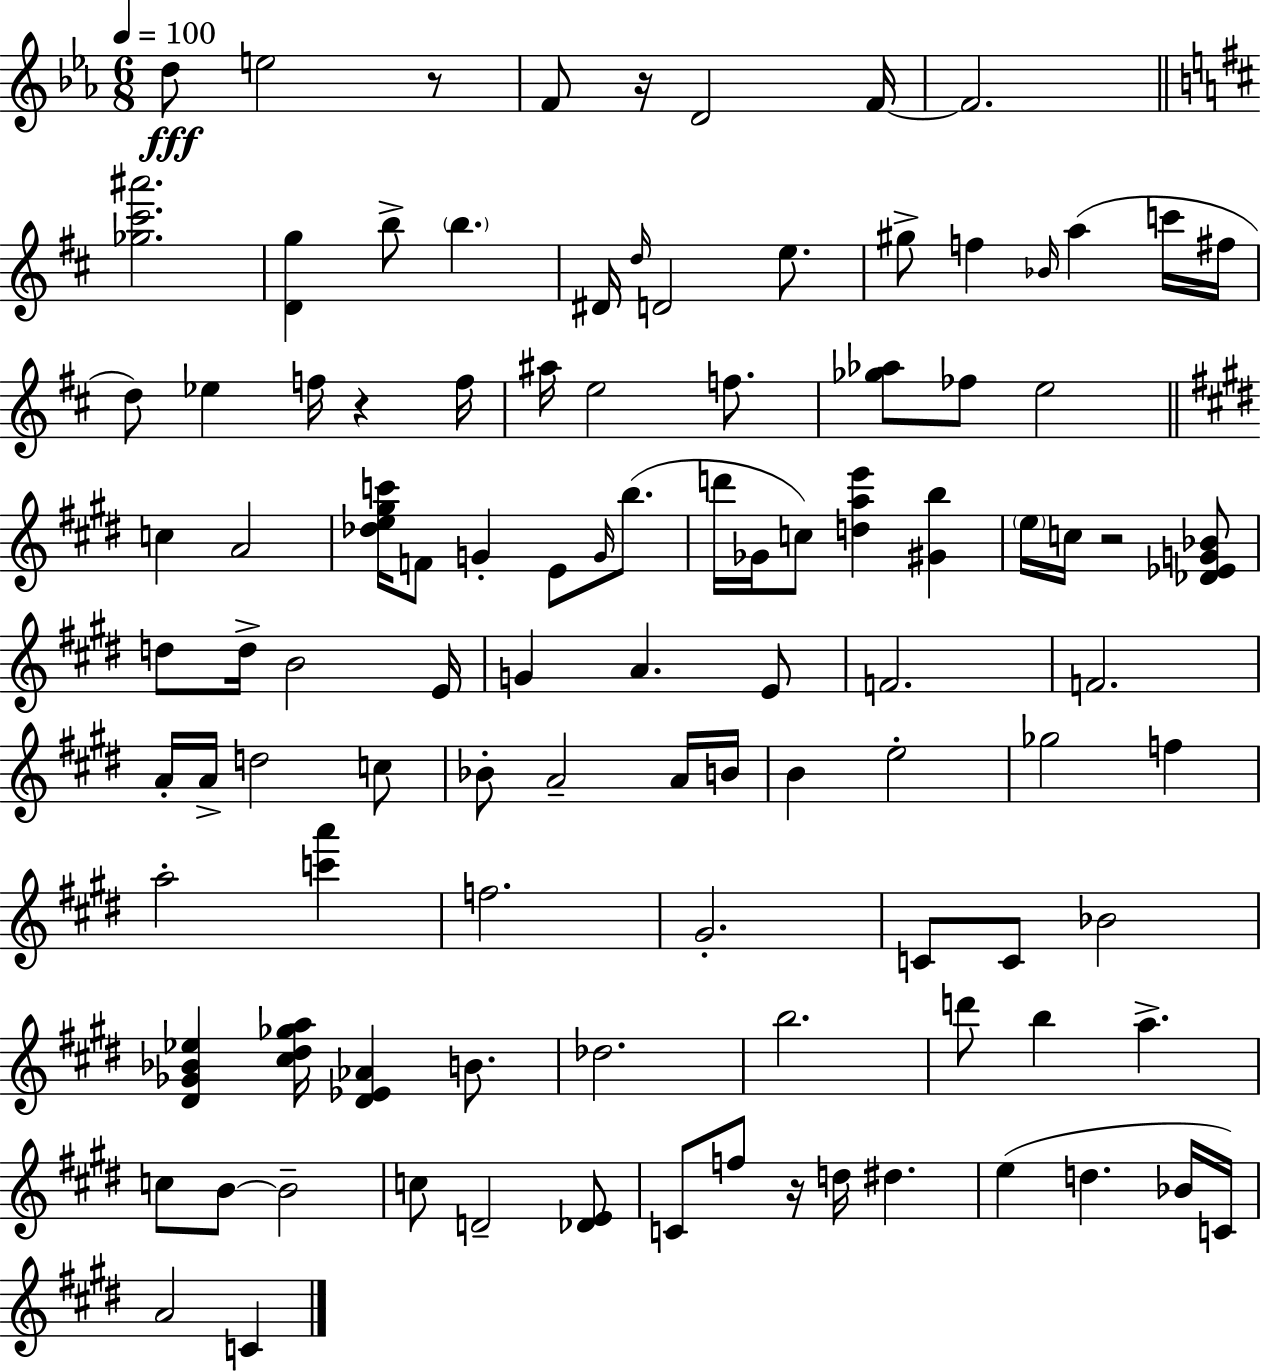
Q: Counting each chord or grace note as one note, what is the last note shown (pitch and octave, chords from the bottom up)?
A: C4